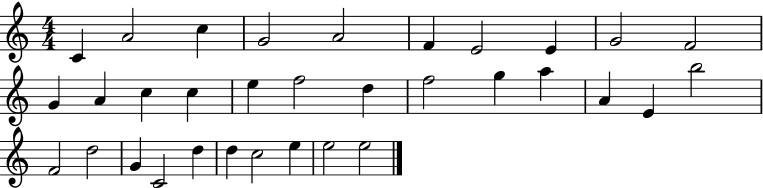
{
  \clef treble
  \numericTimeSignature
  \time 4/4
  \key c \major
  c'4 a'2 c''4 | g'2 a'2 | f'4 e'2 e'4 | g'2 f'2 | \break g'4 a'4 c''4 c''4 | e''4 f''2 d''4 | f''2 g''4 a''4 | a'4 e'4 b''2 | \break f'2 d''2 | g'4 c'2 d''4 | d''4 c''2 e''4 | e''2 e''2 | \break \bar "|."
}